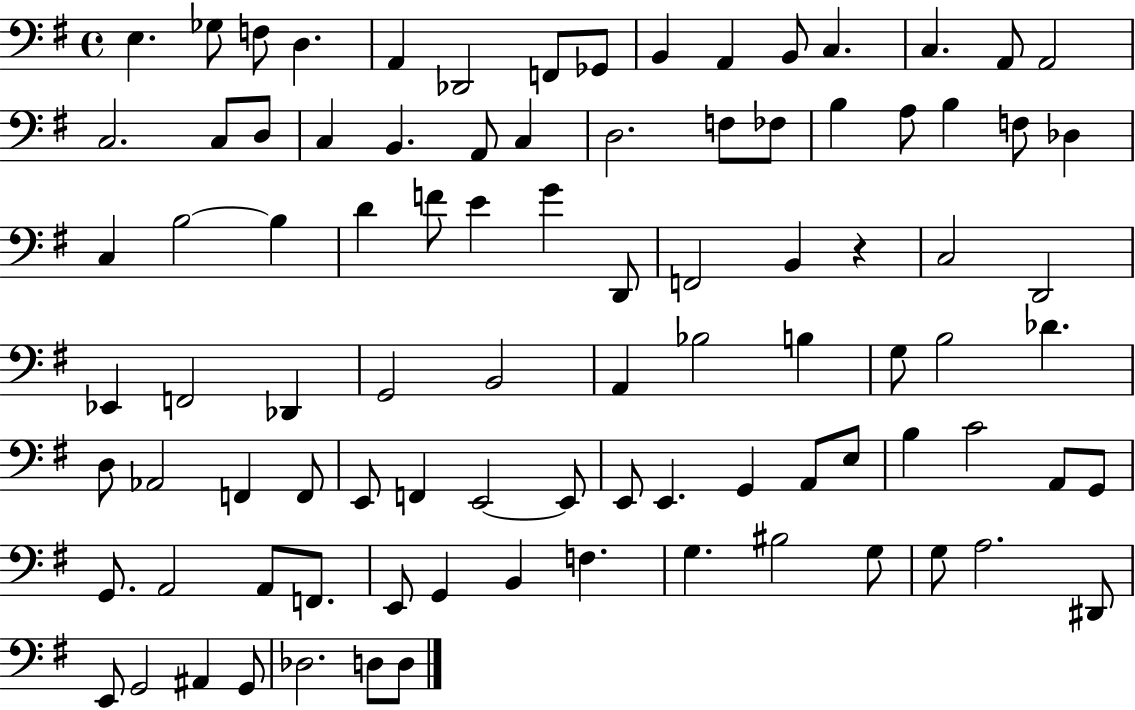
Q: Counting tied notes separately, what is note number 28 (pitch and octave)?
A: B3